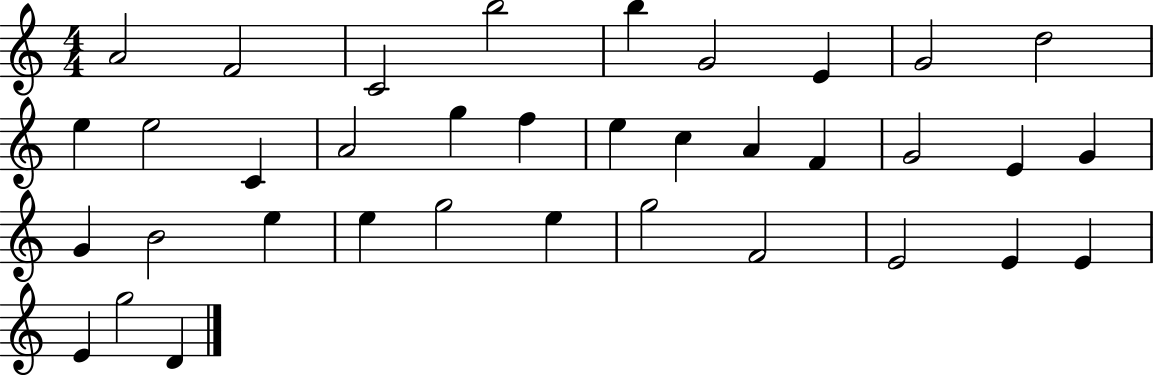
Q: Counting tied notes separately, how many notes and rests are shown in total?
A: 36